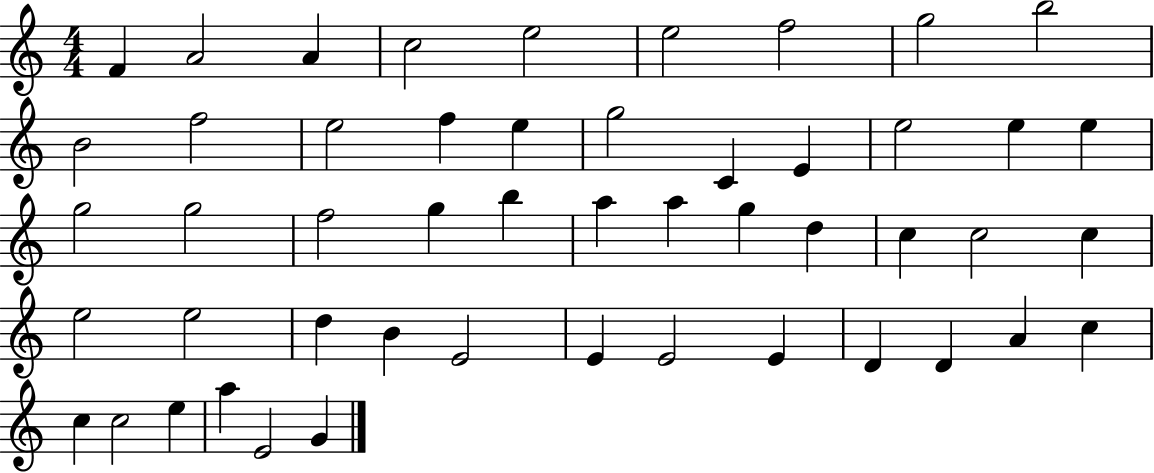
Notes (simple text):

F4/q A4/h A4/q C5/h E5/h E5/h F5/h G5/h B5/h B4/h F5/h E5/h F5/q E5/q G5/h C4/q E4/q E5/h E5/q E5/q G5/h G5/h F5/h G5/q B5/q A5/q A5/q G5/q D5/q C5/q C5/h C5/q E5/h E5/h D5/q B4/q E4/h E4/q E4/h E4/q D4/q D4/q A4/q C5/q C5/q C5/h E5/q A5/q E4/h G4/q